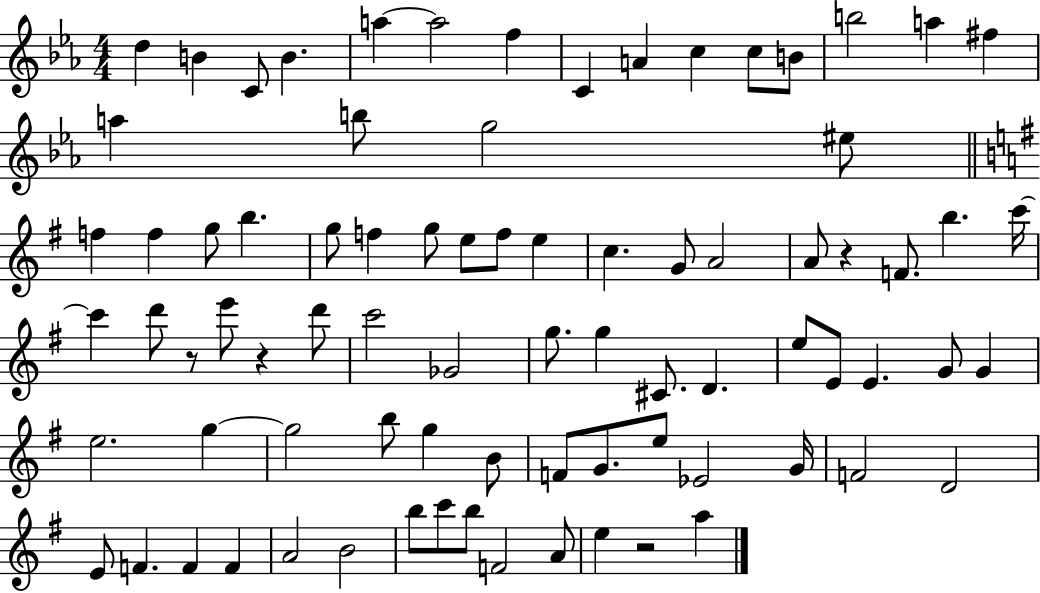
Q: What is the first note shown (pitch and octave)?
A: D5